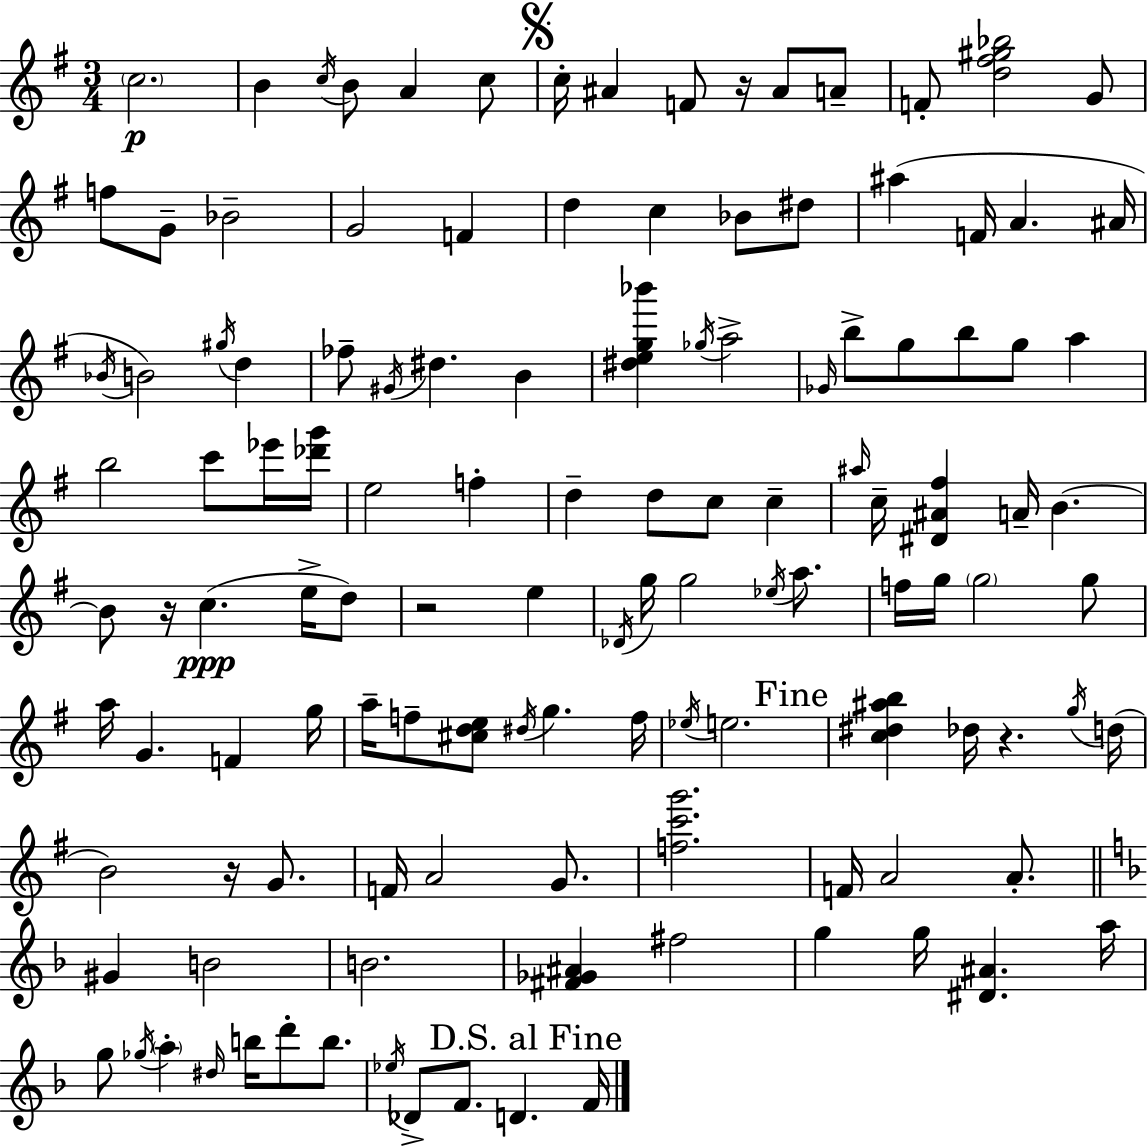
X:1
T:
M:3/4
L:1/8
K:Em
!p!c6 | B2 {/c/2} B A2 c !segno!| .c/2 ^A2 =F z/2 ^A !tenuto!=A | .=F [d^f^g_b]4 =G |
=f !tenuto!G !tenuto!_B4 | G4 =F2 | d2 c2 _B ^d | (^a2 =F/2 =A3 ^A/2 |
{/_B/2} =B4) {/^g/2} d2 | !tenuto!_f {/^G/2} ^d3 B2 | [^deg_b']2 {/_g/2} !accent!a4 | {_G/2} !accent!b =g b =g a2 |
b4 c' _e'/2 [_d'g']/2 | e4 .=f2 | !tenuto!d2 d c !tenuto!c2 | {^a/2} !tenuto!c/2 [^D^Af]2 !tenuto!=A/2 B3- |
B z/2 (!ppp!c3 !accent!e/2 d) | z4 e2 | {/_D/2} g/2 g4 {/_e/2} a3/2 | =f/2 g/2 g4 g |
a/2 G3 =F2 g/2 | !tenuto!a/2 !tenuto!=f [^cde] {/^d/2} g3 =f/2 | {/_e/2} =e6 "^Fine"| [c^d^ab]2 _d/2 z3 {/g/2} (=d/2 |
B4) z/2 G3/2 | =F/2 A4 G3/2 | [=fc'g']6 | =F/2 A4 .A3/2 ||
K:F
^G2 =B4 | =B6 | [^F_G^A]2 ^f4 | g2 g/2 [^D^A]3 =a/2 |
g {/_g/2} .a2 {^d/2} =b/2 .=d' =b3/2 | {/_e/2} !accent!_D F3/2 =D3 F/2 "^D.S. al Fine"|]